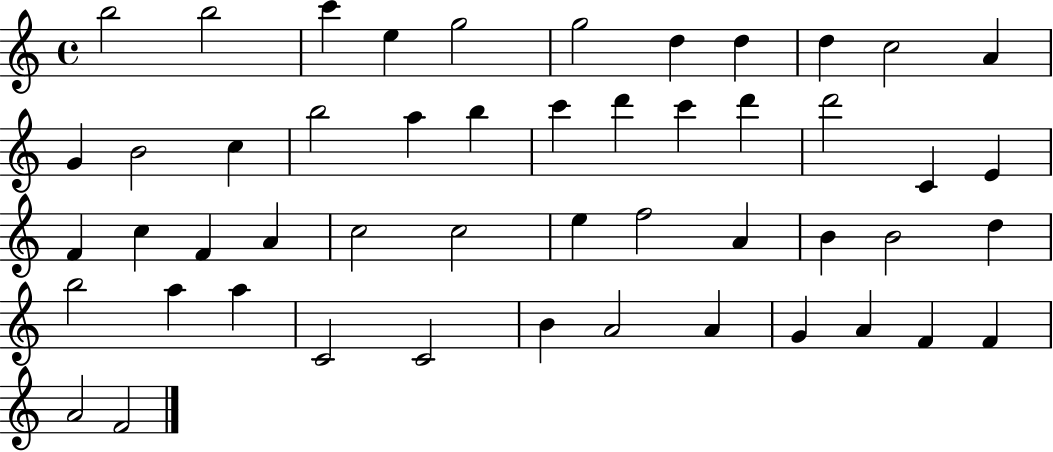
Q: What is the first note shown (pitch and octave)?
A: B5